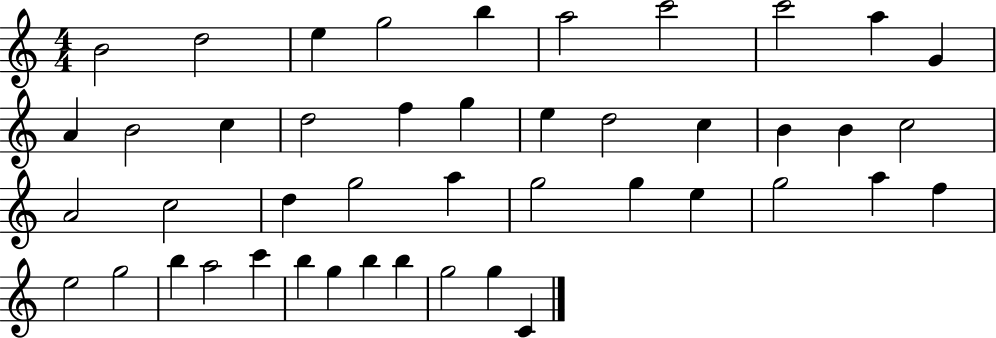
X:1
T:
M:4/4
L:1/8
K:C
B4 d4 | e2 g4 b2 | a4 c'4 | c'4 a2 G2 |
A2 B4 c2 | d4 f2 g2 | e2 d4 c2 | B2 B2 c4 |
A4 c4 | d2 g4 a2 | g4 g2 e2 | g4 a2 f2 |
e4 g4 | b2 a4 c'2 | b2 g2 b2 b2 | g4 g2 C2 |]